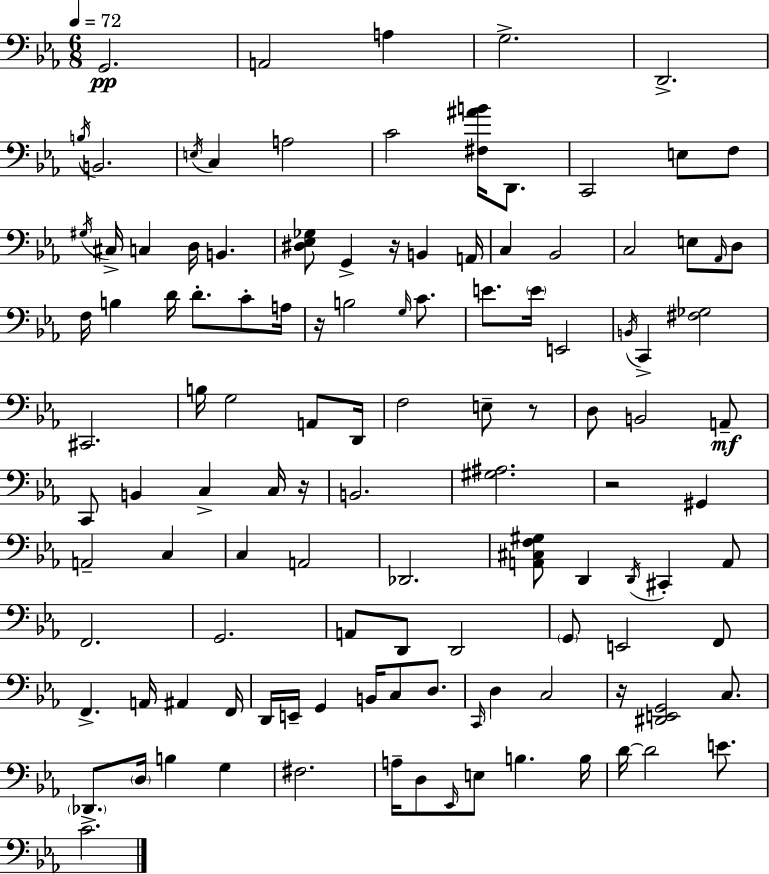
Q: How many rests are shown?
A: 6